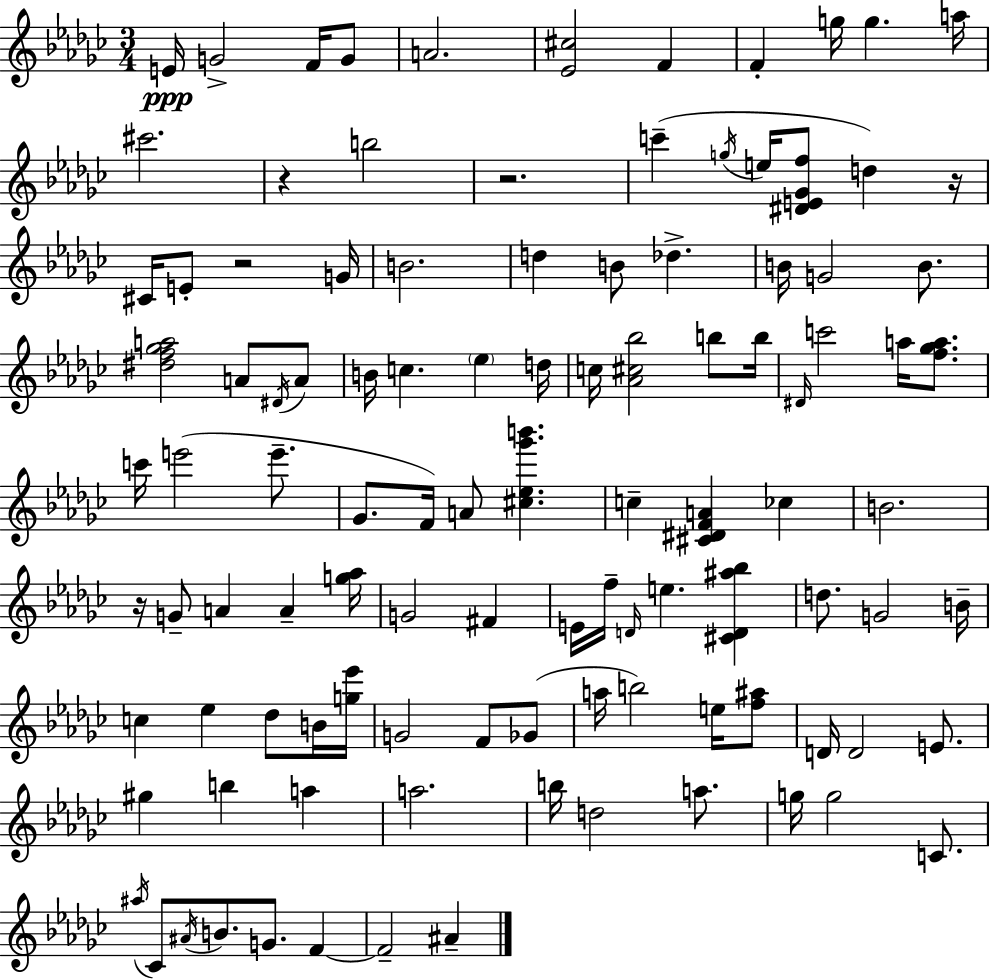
E4/s G4/h F4/s G4/e A4/h. [Eb4,C#5]/h F4/q F4/q G5/s G5/q. A5/s C#6/h. R/q B5/h R/h. C6/q {G5/s} E5/s [D#4,E4,Gb4,F5]/e D5/q R/s C#4/s E4/e R/h G4/s B4/h. D5/q B4/e Db5/q. B4/s G4/h B4/e. [D#5,F5,Gb5,A5]/h A4/e {D#4/s} A4/e B4/s C5/q. Eb5/q D5/s C5/s [Ab4,C#5,Bb5]/h B5/e B5/s {D#4/s} C6/h A5/s [F5,Gb5,A5]/e. C6/s E6/h E6/e. Gb4/e. F4/s A4/e [C#5,Eb5,Gb6,B6]/q. C5/q [C#4,D#4,F4,A4]/q Cb5/q B4/h. R/s G4/e A4/q A4/q [G5,Ab5]/s G4/h F#4/q E4/s F5/s {D4/s} E5/q. [C#4,D4,A#5,Bb5]/q D5/e. G4/h B4/s C5/q Eb5/q Db5/e B4/s [G5,Eb6]/s G4/h F4/e Gb4/e A5/s B5/h E5/s [F5,A#5]/e D4/s D4/h E4/e. G#5/q B5/q A5/q A5/h. B5/s D5/h A5/e. G5/s G5/h C4/e. {A#5/s} Cb4/e {A#4/s} B4/e. G4/e. F4/q F4/h A#4/q